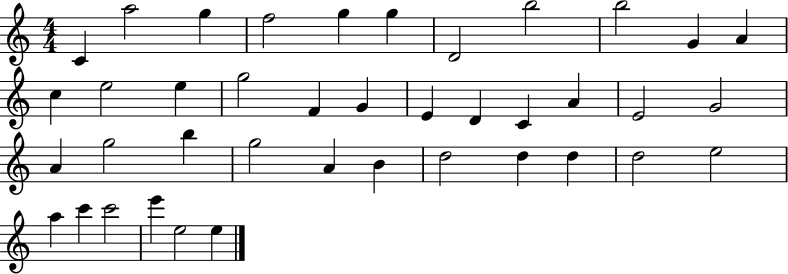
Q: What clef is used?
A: treble